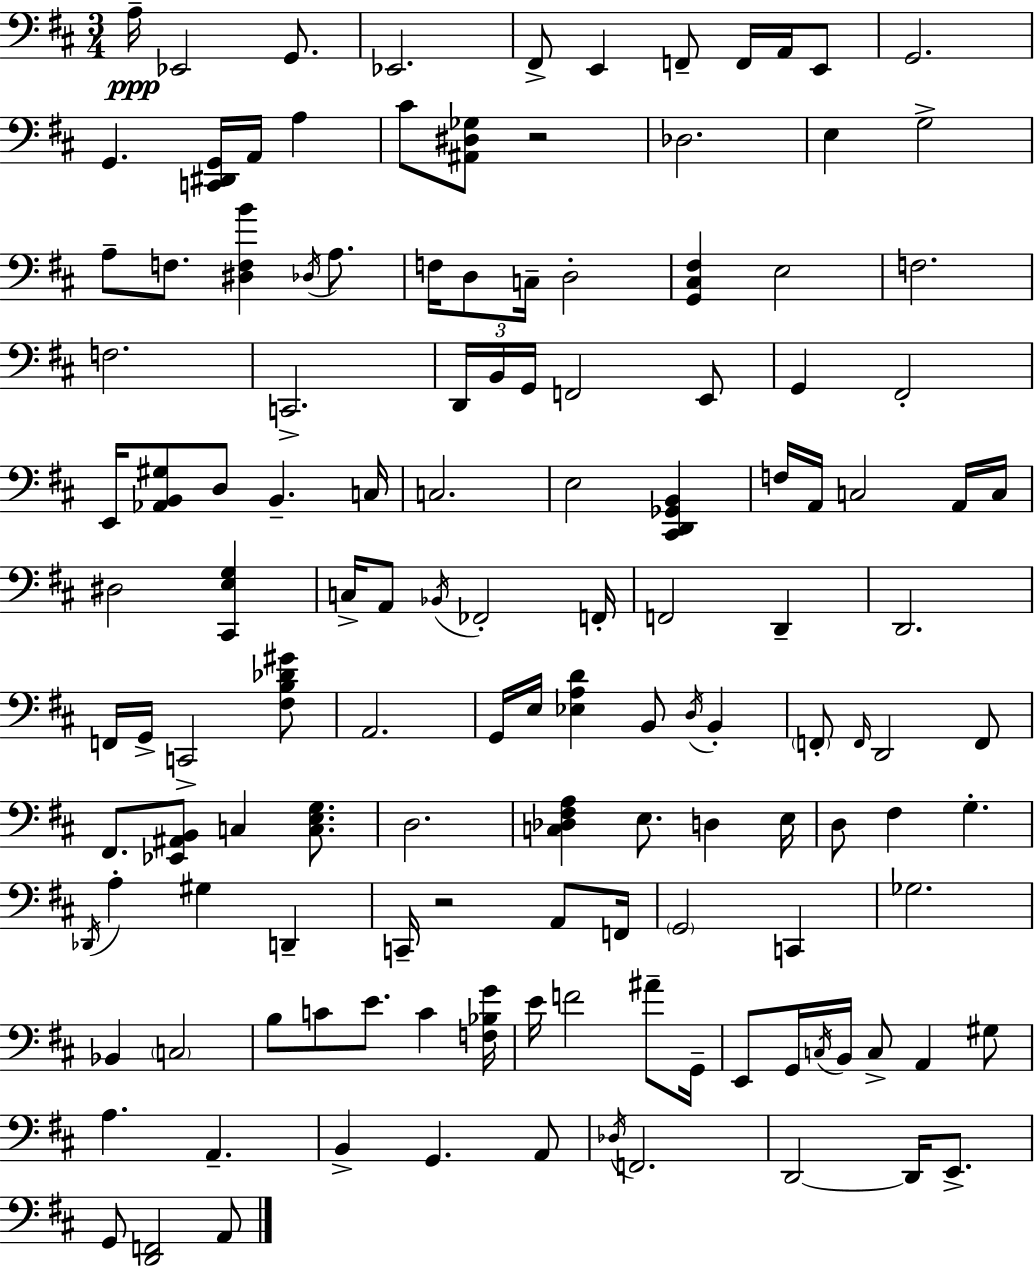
A3/s Eb2/h G2/e. Eb2/h. F#2/e E2/q F2/e F2/s A2/s E2/e G2/h. G2/q. [C2,D#2,G2]/s A2/s A3/q C#4/e [A#2,D#3,Gb3]/e R/h Db3/h. E3/q G3/h A3/e F3/e. [D#3,F3,B4]/q {Db3/s} A3/e. F3/s D3/e C3/s D3/h [G2,C#3,F#3]/q E3/h F3/h. F3/h. C2/h. 3(D2/s B2/s G2/s) F2/h E2/e G2/q F#2/h E2/s [Ab2,B2,G#3]/e D3/e B2/q. C3/s C3/h. E3/h [C#2,D2,Gb2,B2]/q F3/s A2/s C3/h A2/s C3/s D#3/h [C#2,E3,G3]/q C3/s A2/e {Bb2/s} Fb2/h F2/s F2/h D2/q D2/h. F2/s G2/s C2/h [F#3,B3,Db4,G#4]/e A2/h. G2/s E3/s [Eb3,A3,D4]/q B2/e {D3/s} B2/q F2/e {F2/s} D2/h F2/e F#2/e. [Eb2,A#2,B2]/e C3/q [C3,E3,G3]/e. D3/h. [C3,Db3,F#3,A3]/q E3/e. D3/q E3/s D3/e F#3/q G3/q. {Db2/s} A3/q G#3/q D2/q C2/s R/h A2/e F2/s G2/h C2/q Gb3/h. Bb2/q C3/h B3/e C4/e E4/e. C4/q [F3,Bb3,G4]/s E4/s F4/h A#4/e G2/s E2/e G2/s {C3/s} B2/s C3/e A2/q G#3/e A3/q. A2/q. B2/q G2/q. A2/e {Db3/s} F2/h. D2/h D2/s E2/e. G2/e [D2,F2]/h A2/e